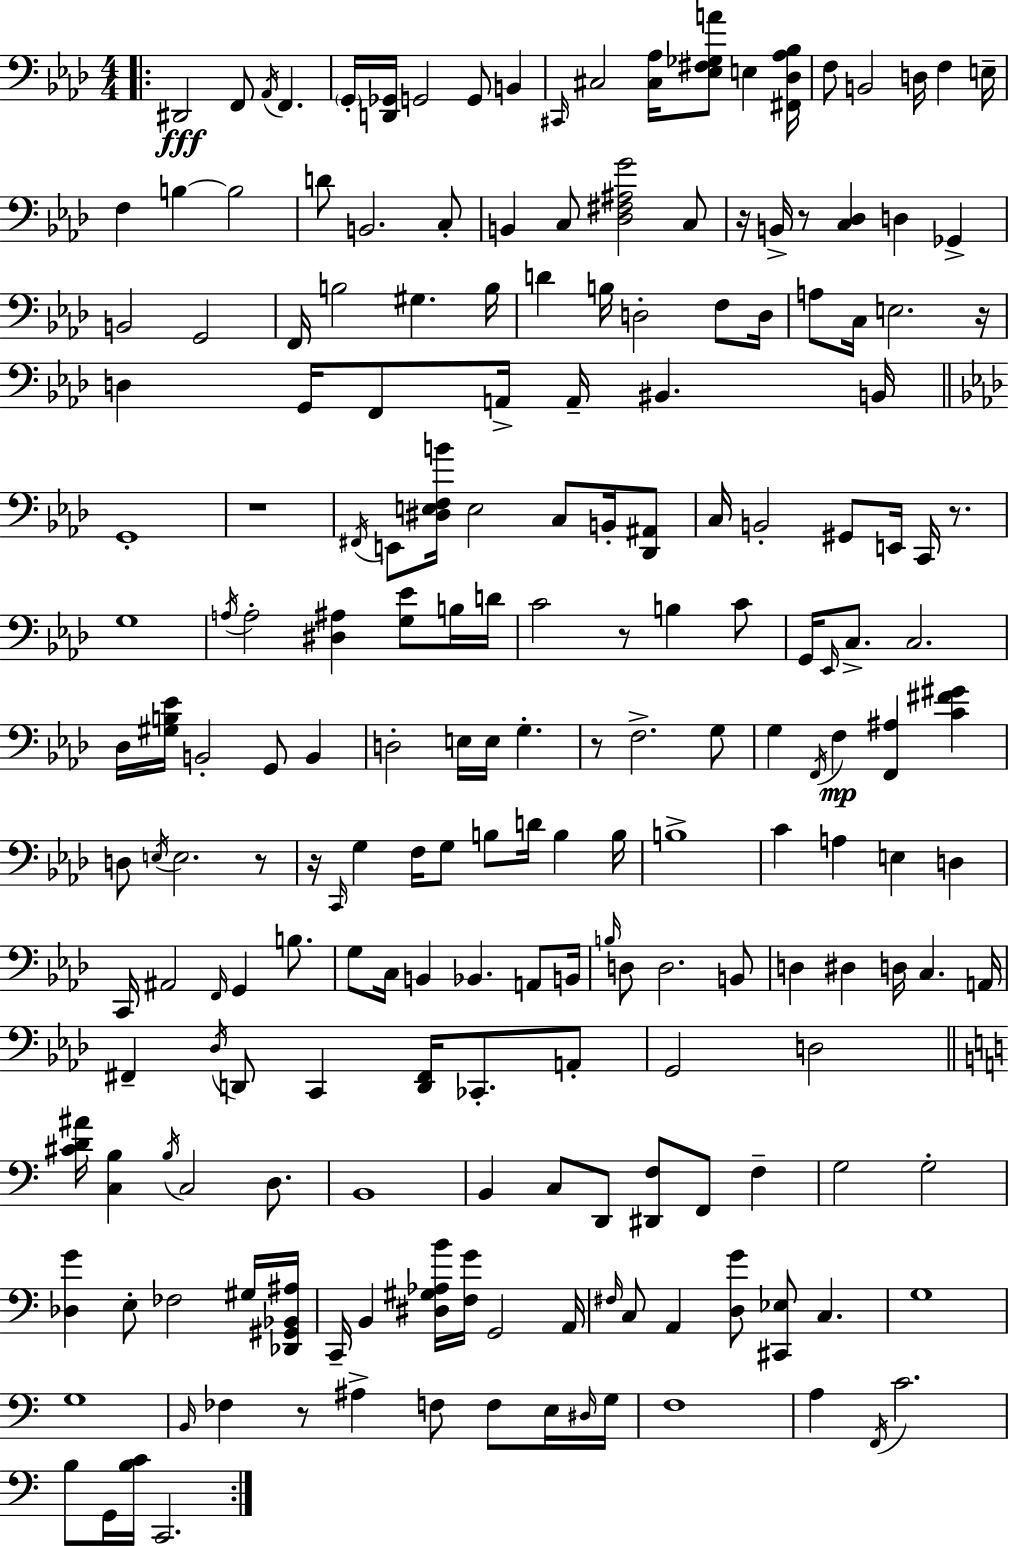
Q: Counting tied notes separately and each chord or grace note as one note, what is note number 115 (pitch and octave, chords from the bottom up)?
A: C2